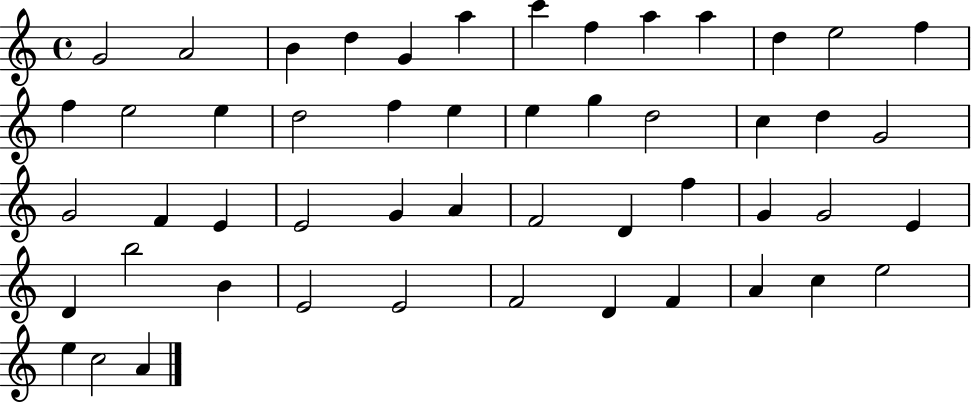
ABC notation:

X:1
T:
M:C
L:1/8
K:C
G4 A4 | B2 d2 G2 a2 | c'2 f2 a2 a2 | d2 e4 f2 |
f2 e4 e2 | d4 f2 e2 | e2 g2 d4 | c2 d2 G4 |
G4 F2 E2 | E4 G2 A2 | F4 D2 f2 | G2 G4 E2 |
D2 b4 B2 | E4 E4 | F4 D2 F2 | A2 c2 e4 |
e2 c4 A2 |]